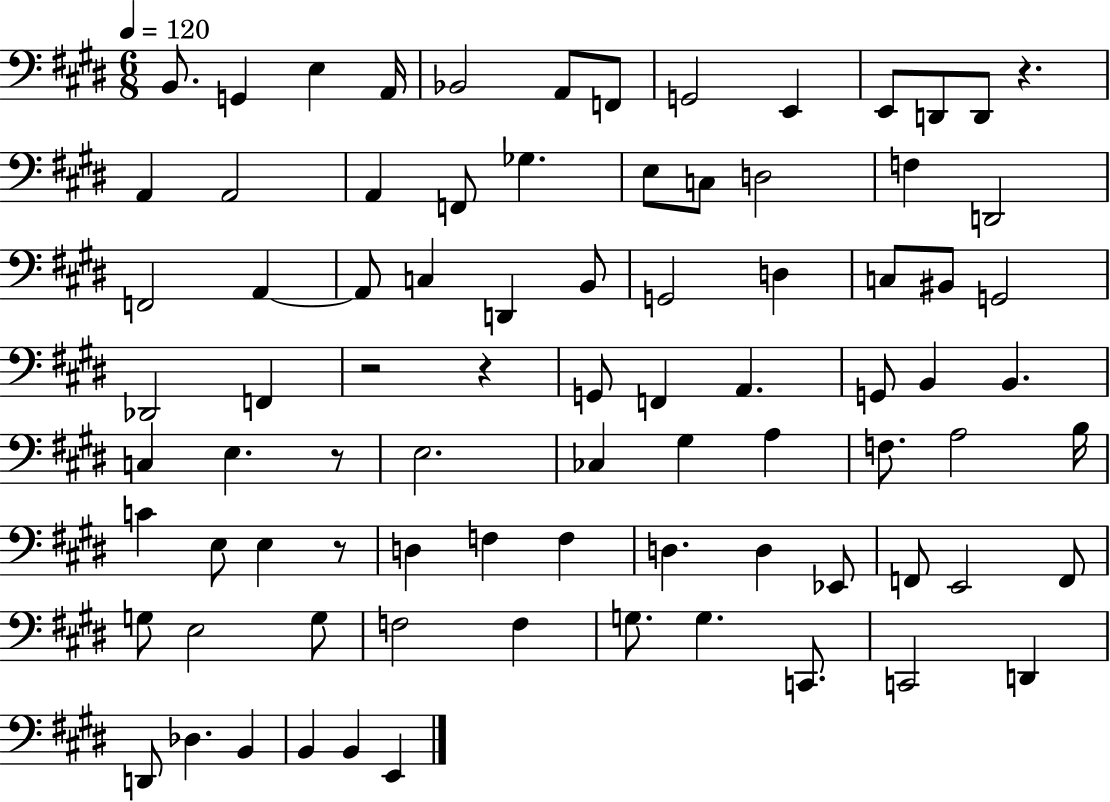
B2/e. G2/q E3/q A2/s Bb2/h A2/e F2/e G2/h E2/q E2/e D2/e D2/e R/q. A2/q A2/h A2/q F2/e Gb3/q. E3/e C3/e D3/h F3/q D2/h F2/h A2/q A2/e C3/q D2/q B2/e G2/h D3/q C3/e B#2/e G2/h Db2/h F2/q R/h R/q G2/e F2/q A2/q. G2/e B2/q B2/q. C3/q E3/q. R/e E3/h. Cb3/q G#3/q A3/q F3/e. A3/h B3/s C4/q E3/e E3/q R/e D3/q F3/q F3/q D3/q. D3/q Eb2/e F2/e E2/h F2/e G3/e E3/h G3/e F3/h F3/q G3/e. G3/q. C2/e. C2/h D2/q D2/e Db3/q. B2/q B2/q B2/q E2/q